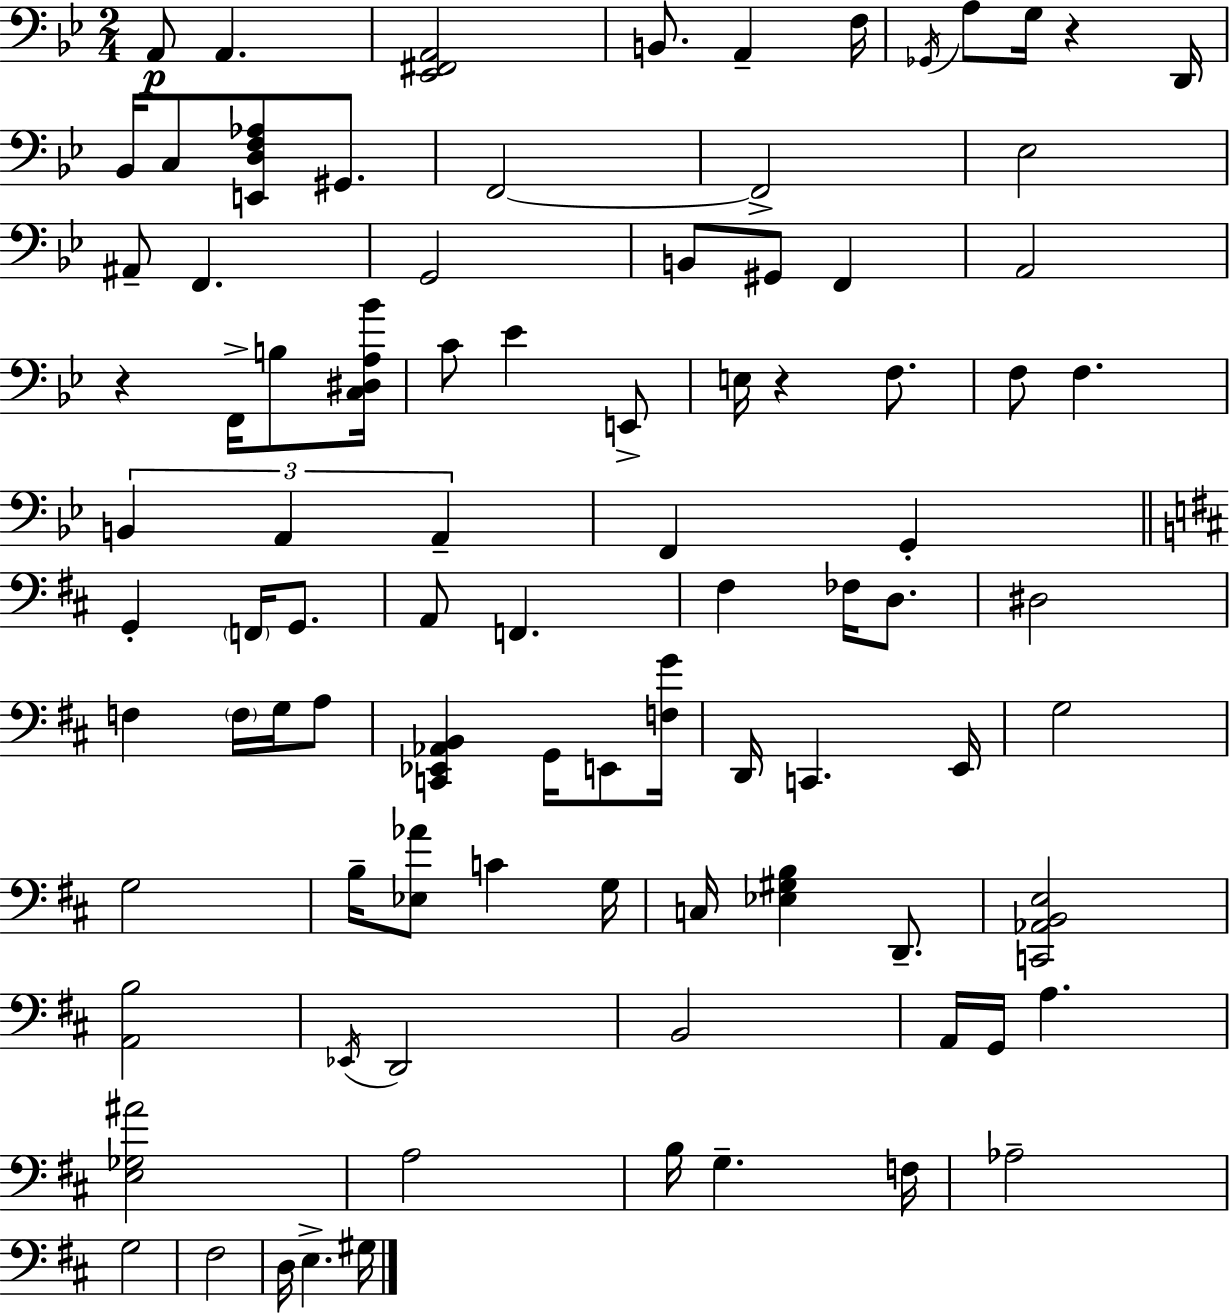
{
  \clef bass
  \numericTimeSignature
  \time 2/4
  \key bes \major
  a,8\p a,4. | <ees, fis, a,>2 | b,8. a,4-- f16 | \acciaccatura { ges,16 } a8 g16 r4 d,16 | \break bes,16 c8 <e, d f aes>8 gis,8. | f,2~ | f,2-> | ees2 | \break ais,8-- f,4. | g,2 | b,8 gis,8 f,4 | a,2 | \break r4 f,16-> b8 <c dis a bes'>16 | c'8 ees'4 e,8-> | e16 r4 f8. | f8 f4. | \break \tuplet 3/2 { b,4 a,4 a,4-- } | f,4 g,4-. | \bar "||" \break \key d \major g,4-. \parenthesize f,16 g,8. | a,8 f,4. | fis4 fes16 d8. | dis2 | \break f4 \parenthesize f16 g16 a8 | <c, ees, aes, b,>4 g,16 e,8 <f g'>16 | d,16 c,4. e,16 | g2 | \break g2 | b16-- <ees aes'>8 c'4 g16 | c16 <ees gis b>4 d,8.-- | <c, aes, b, e>2 | \break <a, b>2 | \acciaccatura { ees,16 } d,2 | b,2 | a,16 g,16 a4. | \break <e ges ais'>2 | a2 | b16 g4.-- f16 | aes2-- | \break g2 | fis2 | d16 e4.-> gis16 | \bar "|."
}